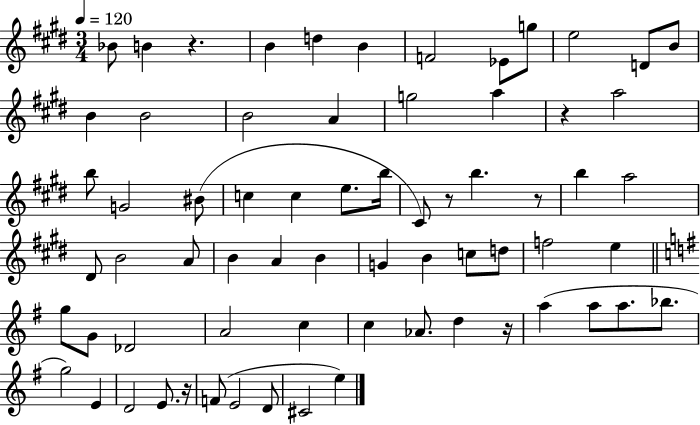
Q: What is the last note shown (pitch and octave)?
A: E5